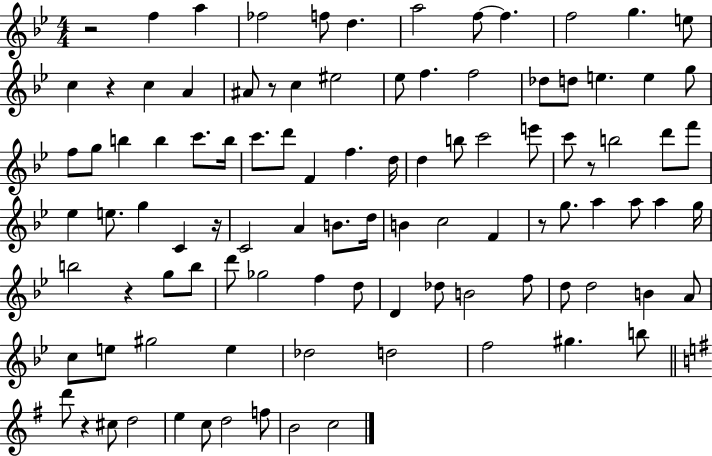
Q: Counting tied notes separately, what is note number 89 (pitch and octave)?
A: C5